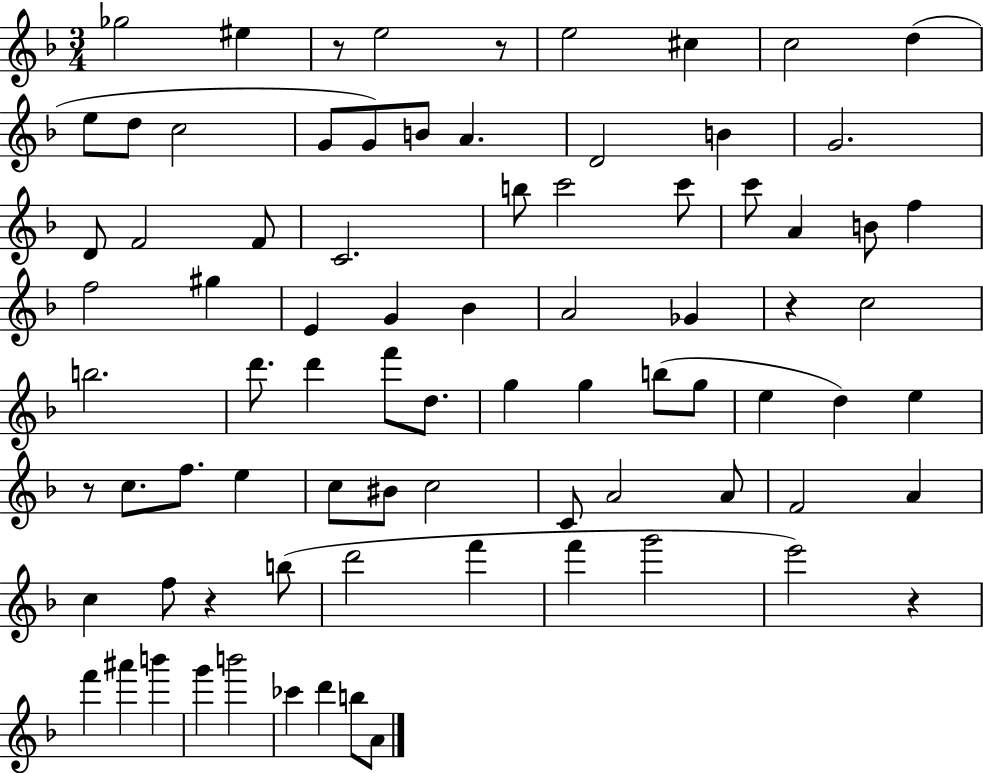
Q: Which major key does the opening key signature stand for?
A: F major